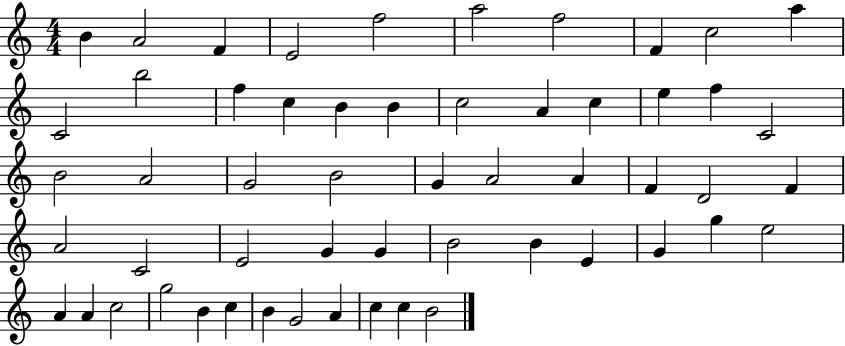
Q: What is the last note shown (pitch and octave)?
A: B4